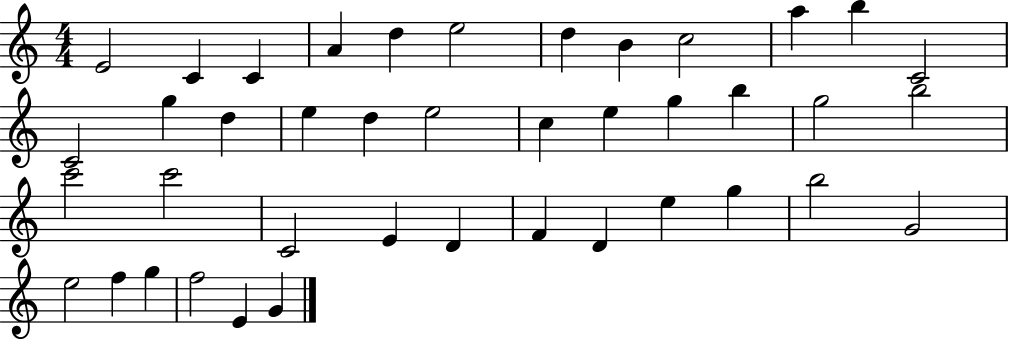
X:1
T:
M:4/4
L:1/8
K:C
E4 C2 C2 | A2 d2 e4 | d2 B2 c4 | a2 b2 C4 |
C4 g2 d2 | e2 d2 e4 | c2 e2 g2 b2 | g4 b4 |
c'4 c'4 | C4 E2 D2 | F2 D2 e2 g2 | b4 G4 |
e4 f2 g2 | f4 E2 G2 |]